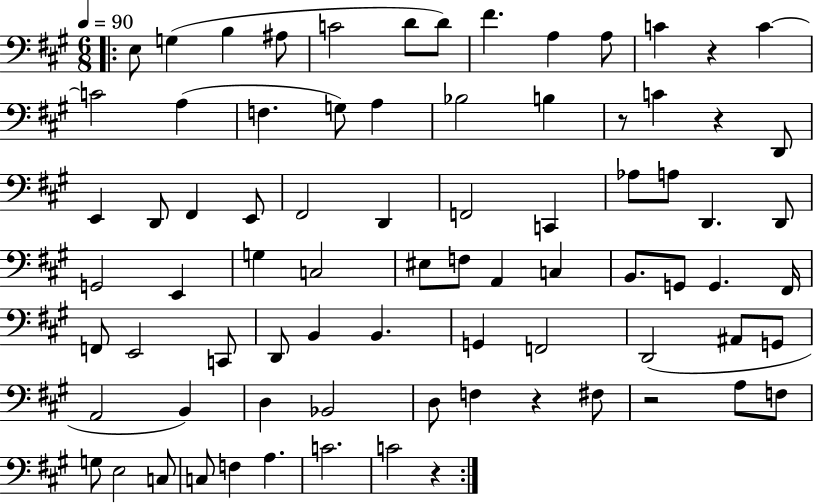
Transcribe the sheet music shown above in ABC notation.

X:1
T:
M:6/8
L:1/8
Q:1/4=90
K:A clef=bass
|: E, (=G,2 B,2 ^A, | =C4 D D) | F3 A,2 A, | =C2 z2 =C2- |
=C4 (A,2 | =F,3 =G,) A,2 | _B,4 =B,2 | z =C2 z2 D,, |
E,,2 D,, F,,2 E,, | F,,4 D,,2 | =F,,4 =C,,2 | _A, =A, D,,3 D,, |
=G,,4 E,,2 | =G,2 =C,4 | ^E, =F, A,,2 =C,2 | B,,3/2 =G,, =G,,3 F,,/2 |
=F,, E,,4 =C,, | D,, B,,2 B,,3 | =G,,2 =F,,4 | (D,,4 ^A,, =G,, |
A,,4 B,,2) | D,2 _B,,4 | D, =F,2 z2 ^F, | z4 A, =F, |
=G, E,4 =C, | =C, =F,2 A,3 | =C6 | =C4 z2 :|